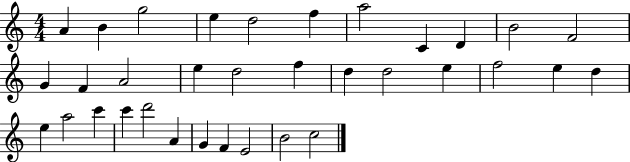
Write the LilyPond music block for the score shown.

{
  \clef treble
  \numericTimeSignature
  \time 4/4
  \key c \major
  a'4 b'4 g''2 | e''4 d''2 f''4 | a''2 c'4 d'4 | b'2 f'2 | \break g'4 f'4 a'2 | e''4 d''2 f''4 | d''4 d''2 e''4 | f''2 e''4 d''4 | \break e''4 a''2 c'''4 | c'''4 d'''2 a'4 | g'4 f'4 e'2 | b'2 c''2 | \break \bar "|."
}